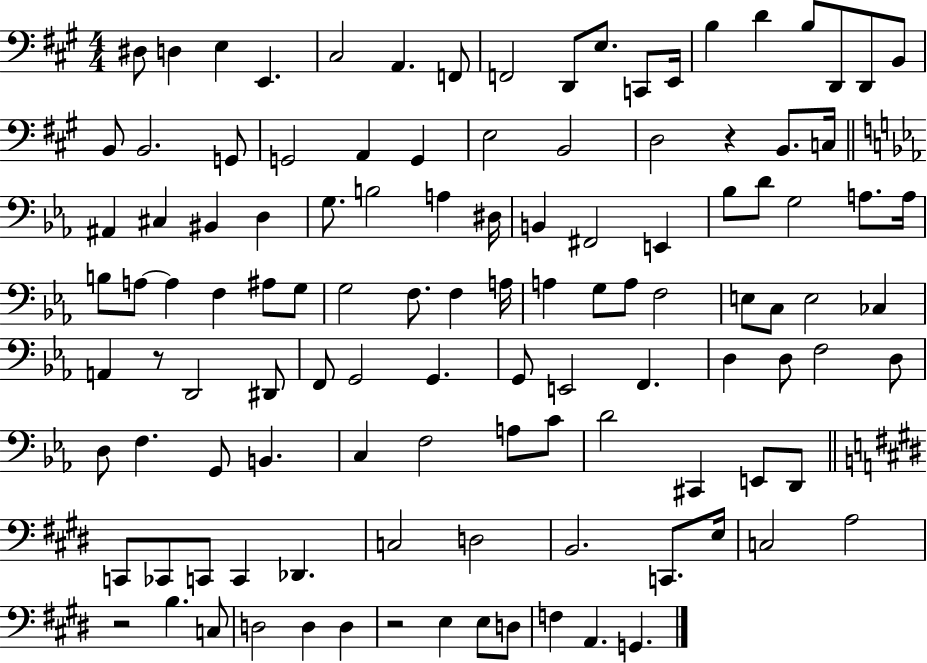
{
  \clef bass
  \numericTimeSignature
  \time 4/4
  \key a \major
  dis8 d4 e4 e,4. | cis2 a,4. f,8 | f,2 d,8 e8. c,8 e,16 | b4 d'4 b8 d,8 d,8 b,8 | \break b,8 b,2. g,8 | g,2 a,4 g,4 | e2 b,2 | d2 r4 b,8. c16 | \break \bar "||" \break \key ees \major ais,4 cis4 bis,4 d4 | g8. b2 a4 dis16 | b,4 fis,2 e,4 | bes8 d'8 g2 a8. a16 | \break b8 a8~ a4 f4 ais8 g8 | g2 f8. f4 a16 | a4 g8 a8 f2 | e8 c8 e2 ces4 | \break a,4 r8 d,2 dis,8 | f,8 g,2 g,4. | g,8 e,2 f,4. | d4 d8 f2 d8 | \break d8 f4. g,8 b,4. | c4 f2 a8 c'8 | d'2 cis,4 e,8 d,8 | \bar "||" \break \key e \major c,8 ces,8 c,8 c,4 des,4. | c2 d2 | b,2. c,8. e16 | c2 a2 | \break r2 b4. c8 | d2 d4 d4 | r2 e4 e8 d8 | f4 a,4. g,4. | \break \bar "|."
}